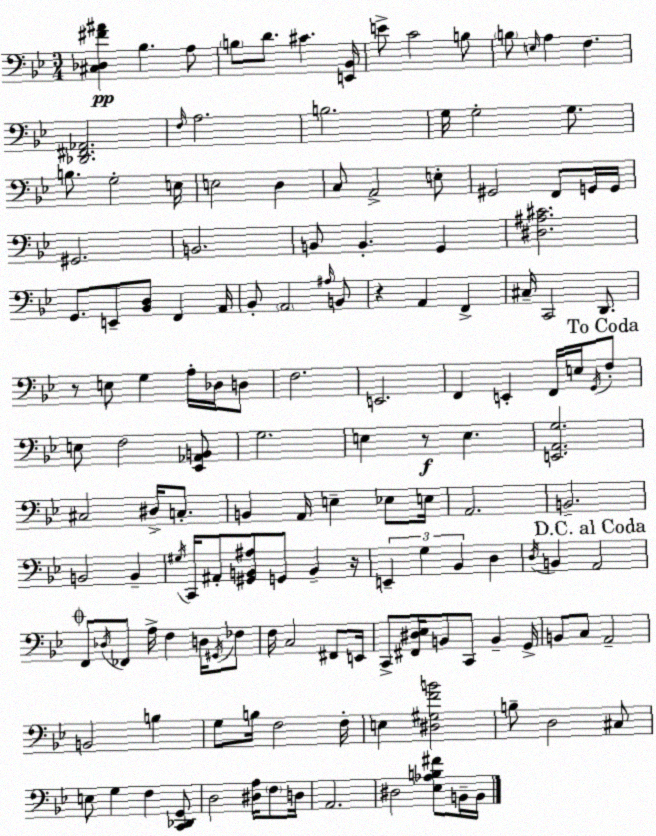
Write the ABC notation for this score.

X:1
T:
M:3/4
L:1/8
K:Gm clef=bass
!pp![^C,_D,^F^A]2 B,3 =A, | =B, D3/2 ^C3 [=E,,_B,,]/2 | !accent!=E C4 =B, | =B, {=E,/2} A,2 F,3 |
[_D,,^F,,_A,,]6 | {F,/2} A,6 | =B,6 | G,/2 .G,4 G,3/2 |
=B,3/2 .G,4 =E,/2 | =E,4 D,2 | C, !accent!A,,4 .=E, | ^G,,4 F,, =G,,/2 =G,,/2 |
^G,,6 | =B,,6 | =B,, .=B,,3 G,,2 | [^D,^A,^C]6 |
G,,3/2 !tenuto!=E,, [B,,D,] F,,2 A,,/2 | .B,, A,,4 {^A,/2} =B,, | z2 A,,2 !accent!F,,2 | !tenuto!^C,/2 =C,,4 D,,3/2 |
z =E, G,2 .A,/2 _D,/2 =D, | F,6 | =E,,6 | F,,2 .=E,,2 F,,/2 =E,/2 {/G,,/2} .F, "^To Coda"|
=E, F,4 [_E,,_A,,=B,,] | G,6 | =E,2 !f!z =E,3 | [=E,,A,,G,]6 |
^C,4 !accent!^D,/2 .=C,3/2 | =B,,2 A,,/2 !tenuto!=E,2 _E, =E,/2 | A,,6 | !tenuto!=B,,6 |
=B,,4 !tenuto!=B,,2 | {/^G,/2} C,,/2 .^A,, [^G,,=B,,^A,] =G,, !tenuto!=B,,2 z/2 | (3!tenuto!=E,,2 G,2 B,,2 D,2 | {/D,/2} =B,,2 A,,4 "^D.C. al Coda"|
!coda!F,, {/_D,/2} _F,, !accent!A,/2 =F,2 =D,/2 {/^G,,/2} _F, | F,/2 C,4 ^F,, =E,,/2 | !accent!C,, [^F,,^D,E,]/2 =B,, C,, !tenuto!=B,,2 !accent!G,,/2 | =B,, C, !tenuto!A,,4 |
=B,,4 =B,2 | G, =B,/2 F,4 .F,/2 | =E,2 [^D,^G,F=B]4 | !tenuto!=B, D,4 ^C, |
=E, G,2 F,2 [C,,_D,,G,,] | D,4 [^D,A,]/2 F, =D,/2 | A,,6 | ^D,4 [E,_A,=B,^F] !tenuto!=B,,/2 =B,,/2 |]